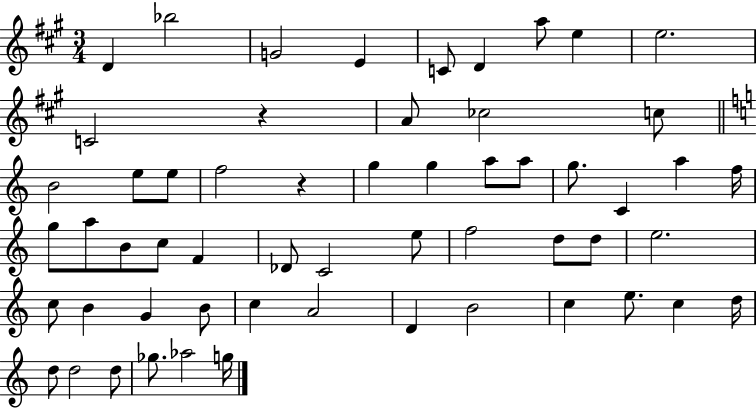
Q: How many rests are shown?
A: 2